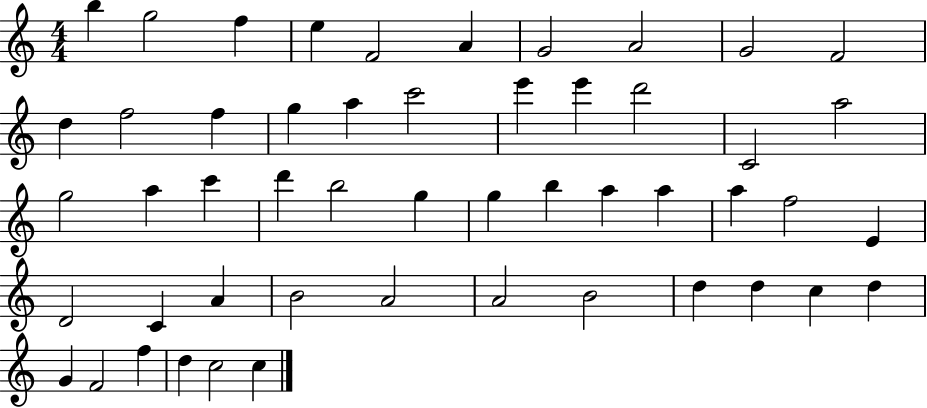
X:1
T:
M:4/4
L:1/8
K:C
b2 g4 f2 | e2 F4 A2 | G4 A4 | G4 F4 |
d2 f4 f2 | g2 a2 c'4 | e'2 e'2 d'4 | C4 a4 |
g4 a2 c'2 | d'2 b4 g2 | g2 b2 a2 a2 | a2 f4 E2 |
D4 C2 A2 | B4 A4 | A4 B4 | d2 d2 c2 d2 |
G2 F4 f2 | d2 c4 c2 |]